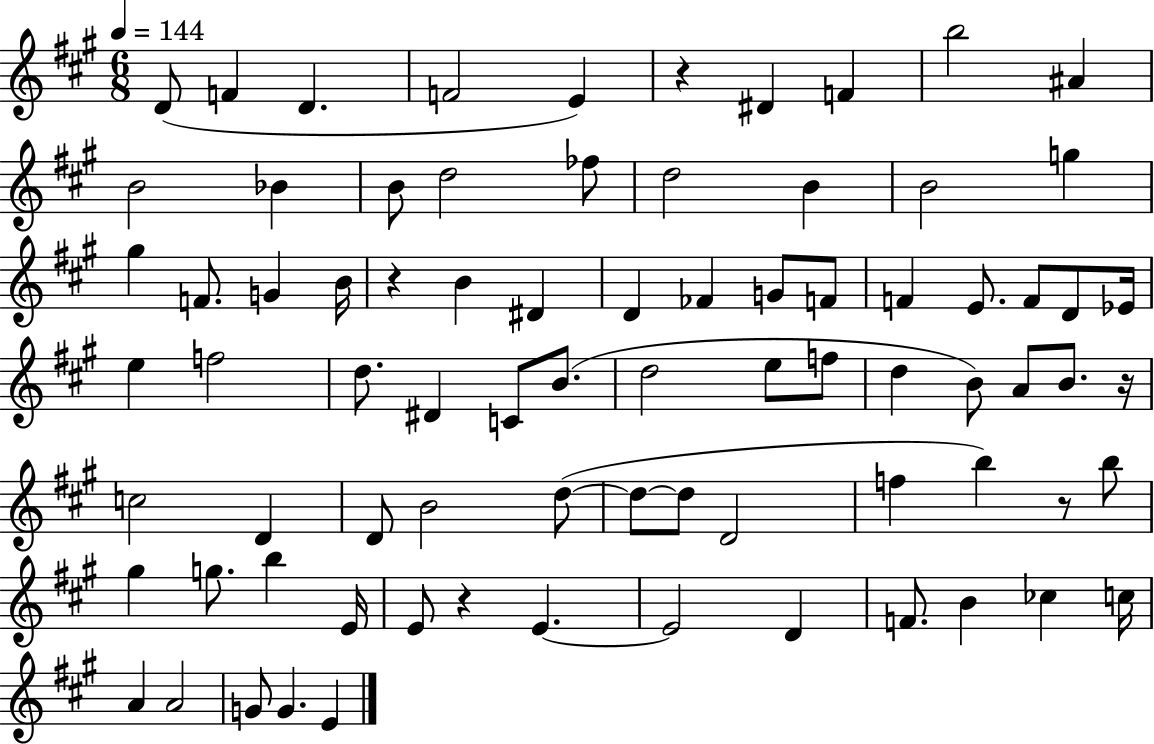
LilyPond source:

{
  \clef treble
  \numericTimeSignature
  \time 6/8
  \key a \major
  \tempo 4 = 144
  d'8( f'4 d'4. | f'2 e'4) | r4 dis'4 f'4 | b''2 ais'4 | \break b'2 bes'4 | b'8 d''2 fes''8 | d''2 b'4 | b'2 g''4 | \break gis''4 f'8. g'4 b'16 | r4 b'4 dis'4 | d'4 fes'4 g'8 f'8 | f'4 e'8. f'8 d'8 ees'16 | \break e''4 f''2 | d''8. dis'4 c'8 b'8.( | d''2 e''8 f''8 | d''4 b'8) a'8 b'8. r16 | \break c''2 d'4 | d'8 b'2 d''8~( | d''8~ d''8 d'2 | f''4 b''4) r8 b''8 | \break gis''4 g''8. b''4 e'16 | e'8 r4 e'4.~ | e'2 d'4 | f'8. b'4 ces''4 c''16 | \break a'4 a'2 | g'8 g'4. e'4 | \bar "|."
}